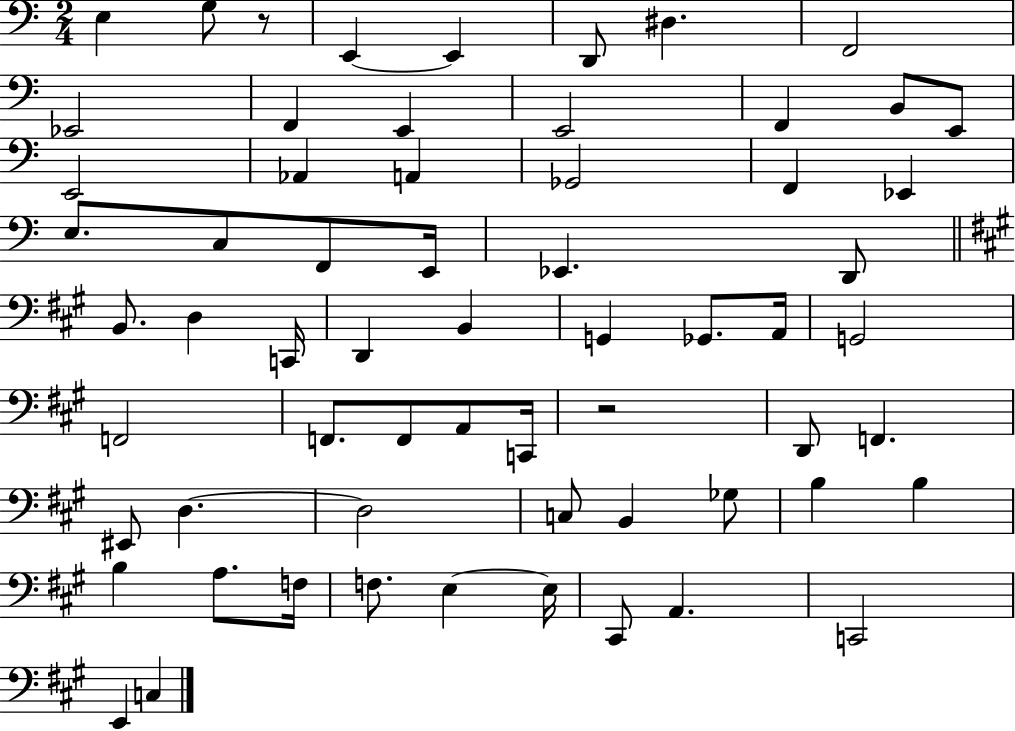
{
  \clef bass
  \numericTimeSignature
  \time 2/4
  \key c \major
  e4 g8 r8 | e,4~ e,4 | d,8 dis4. | f,2 | \break ees,2 | f,4 e,4 | e,2 | f,4 b,8 e,8 | \break e,2 | aes,4 a,4 | ges,2 | f,4 ees,4 | \break e8. c8 f,8 e,16 | ees,4. d,8 | \bar "||" \break \key a \major b,8. d4 c,16 | d,4 b,4 | g,4 ges,8. a,16 | g,2 | \break f,2 | f,8. f,8 a,8 c,16 | r2 | d,8 f,4. | \break eis,8 d4.~ | d2 | c8 b,4 ges8 | b4 b4 | \break b4 a8. f16 | f8. e4~ e16 | cis,8 a,4. | c,2 | \break e,4 c4 | \bar "|."
}